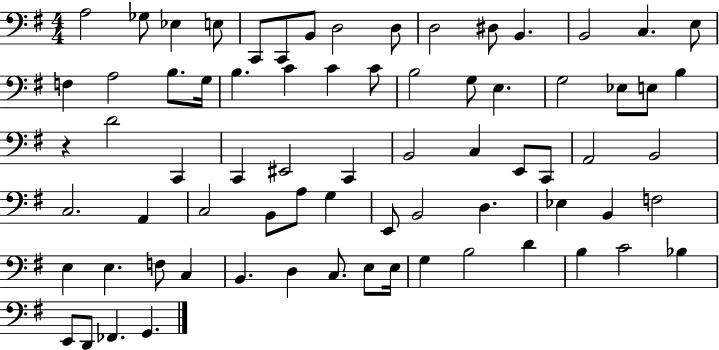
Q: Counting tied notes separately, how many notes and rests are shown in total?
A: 73